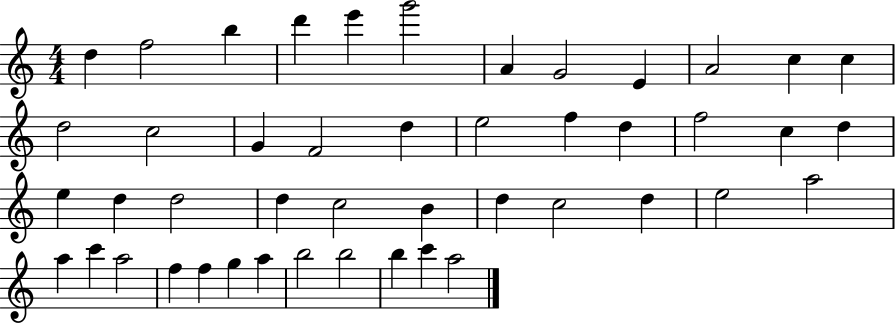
X:1
T:
M:4/4
L:1/8
K:C
d2 f4 b2 | d'2 e'2 g'4 | A2 G4 E2 | A4 c2 c2 |
d4 c4 | G2 F4 d2 | e4 f2 d2 | f4 c2 d2 |
e2 d2 d4 | d2 c4 B2 | d2 c4 d2 | e4 a4 |
a2 c'2 a4 | f2 f2 g2 a2 | b4 b4 | b2 c'2 a4 |]